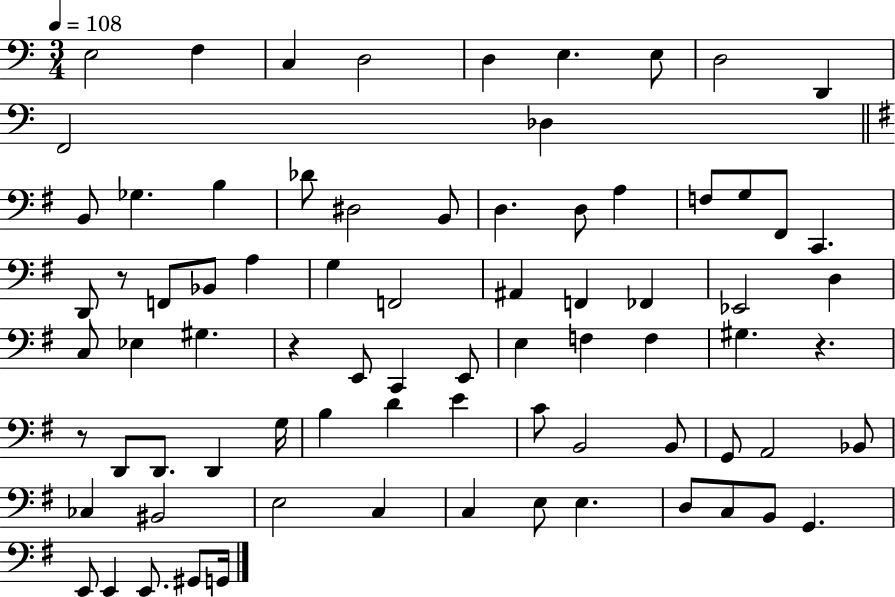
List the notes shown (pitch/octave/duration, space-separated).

E3/h F3/q C3/q D3/h D3/q E3/q. E3/e D3/h D2/q F2/h Db3/q B2/e Gb3/q. B3/q Db4/e D#3/h B2/e D3/q. D3/e A3/q F3/e G3/e F#2/e C2/q. D2/e R/e F2/e Bb2/e A3/q G3/q F2/h A#2/q F2/q Fb2/q Eb2/h D3/q C3/e Eb3/q G#3/q. R/q E2/e C2/q E2/e E3/q F3/q F3/q G#3/q. R/q. R/e D2/e D2/e. D2/q G3/s B3/q D4/q E4/q C4/e B2/h B2/e G2/e A2/h Bb2/e Cb3/q B#2/h E3/h C3/q C3/q E3/e E3/q. D3/e C3/e B2/e G2/q. E2/e E2/q E2/e. G#2/e G2/s